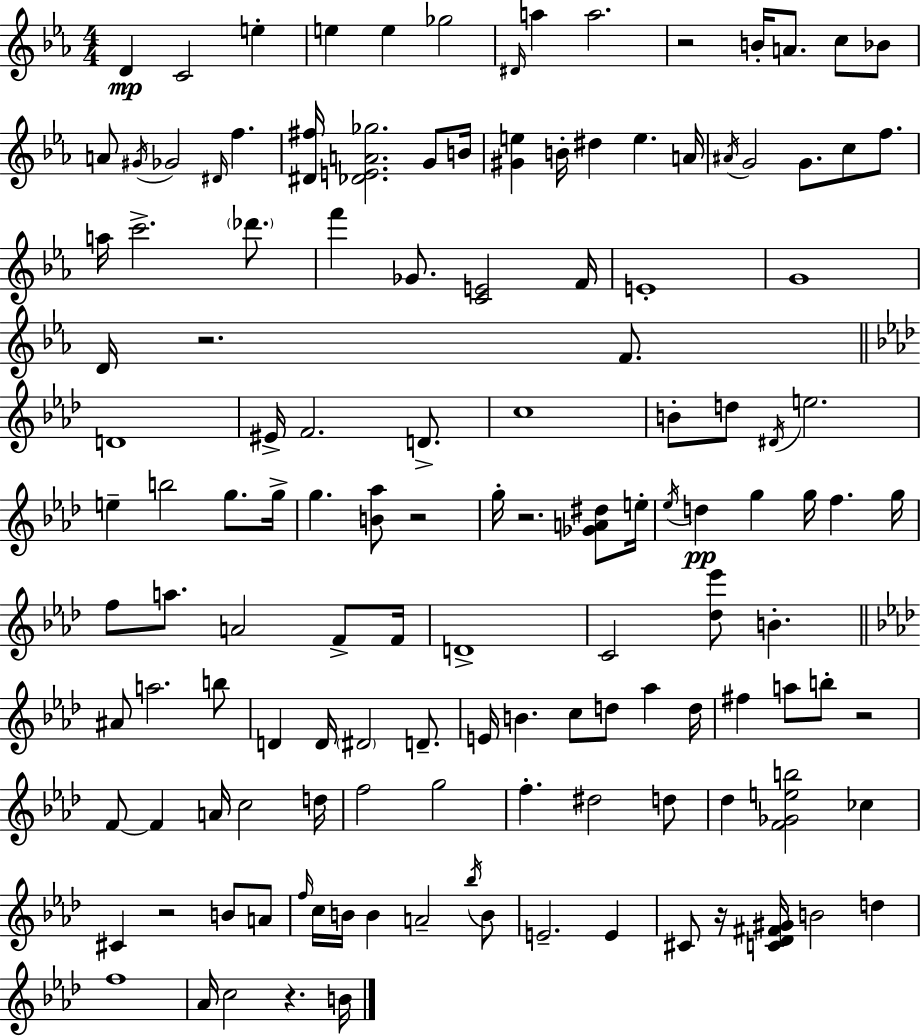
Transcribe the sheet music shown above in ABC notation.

X:1
T:
M:4/4
L:1/8
K:Eb
!mp!D2 C4 .=e2 | =e2 =e2 _g4 | {^D/2} =a2 =a6 | z4 .=B/2 =A3/2 c _B |
=A {/^G/2} _G4 {^D/2} f3 | [^D^f]/2 [_D=E=A_g]6 =G =B/2 | [^G=e]2 .=B/2 ^d2 =e3 =A/2 | {/^A/2} G4 G3/2 c f3/2 |
=a/2 !accent!c'6 _d'3/2 | f'2 _G3/2 [C=E]4 F/2 | .=E8 | G8 |
D/2 z6 F3/2 ||
K:Fm
=D8 | !accent!^E/2 F6 !accent!=D3/2 | c8 | .=B =d {/^D/2} =e6 |
!tenuto!=e2 =b4 g3/2 !accent!g/2 | g3 [=Ba] z4 | .g/2 z6 [_G=A^d] .=e/2 | {/e/2} !pp!=d2 g2 g/2 f3 g/2 |
f =a3/2 =A4 !accent!F F/2 | !accent!=D8 | C4 [de'] .=B3 ||
K:Ab
^A =a6 =b | =D2 =D/2 ^D4 !tenuto!=D3/2 | =E/2 =B3 c =d a2 =d/2 | ^f2 =a .=b z4 |
F- F2 =A/2 c4 =d/2 | f4 g4 | .f3 ^d4 =d | d2 [F_G=e=b]4 _c2 |
^C2 z4 =B =A | {f/2} c/2 =B/2 =B2 !tenuto!=A4 {/_b/2} =B | !tenuto!=E6 =E2 | ^C z/2 [=CD^F^G]/2 =B4 =d2 |
f8 | A/2 c4 z3 =B/2 |]